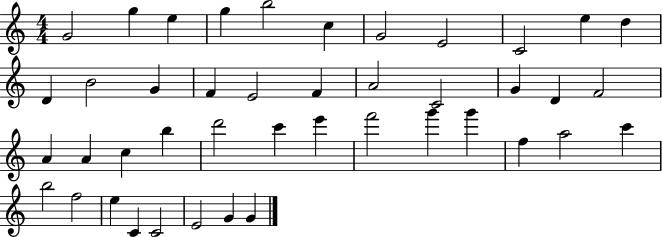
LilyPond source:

{
  \clef treble
  \numericTimeSignature
  \time 4/4
  \key c \major
  g'2 g''4 e''4 | g''4 b''2 c''4 | g'2 e'2 | c'2 e''4 d''4 | \break d'4 b'2 g'4 | f'4 e'2 f'4 | a'2 c'2 | g'4 d'4 f'2 | \break a'4 a'4 c''4 b''4 | d'''2 c'''4 e'''4 | f'''2 g'''4 g'''4 | f''4 a''2 c'''4 | \break b''2 f''2 | e''4 c'4 c'2 | e'2 g'4 g'4 | \bar "|."
}